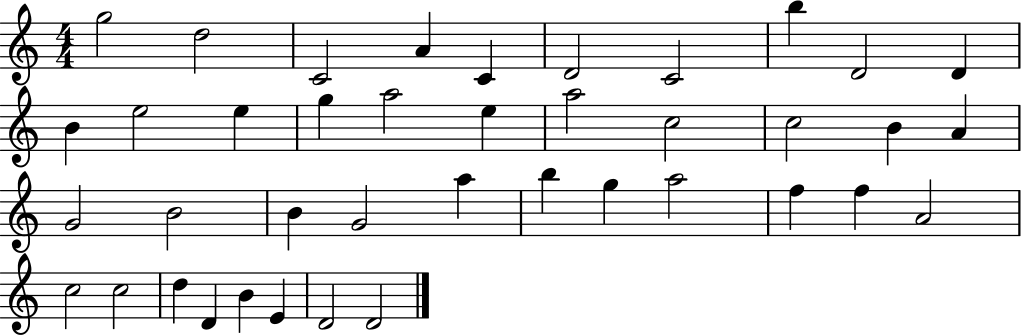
{
  \clef treble
  \numericTimeSignature
  \time 4/4
  \key c \major
  g''2 d''2 | c'2 a'4 c'4 | d'2 c'2 | b''4 d'2 d'4 | \break b'4 e''2 e''4 | g''4 a''2 e''4 | a''2 c''2 | c''2 b'4 a'4 | \break g'2 b'2 | b'4 g'2 a''4 | b''4 g''4 a''2 | f''4 f''4 a'2 | \break c''2 c''2 | d''4 d'4 b'4 e'4 | d'2 d'2 | \bar "|."
}